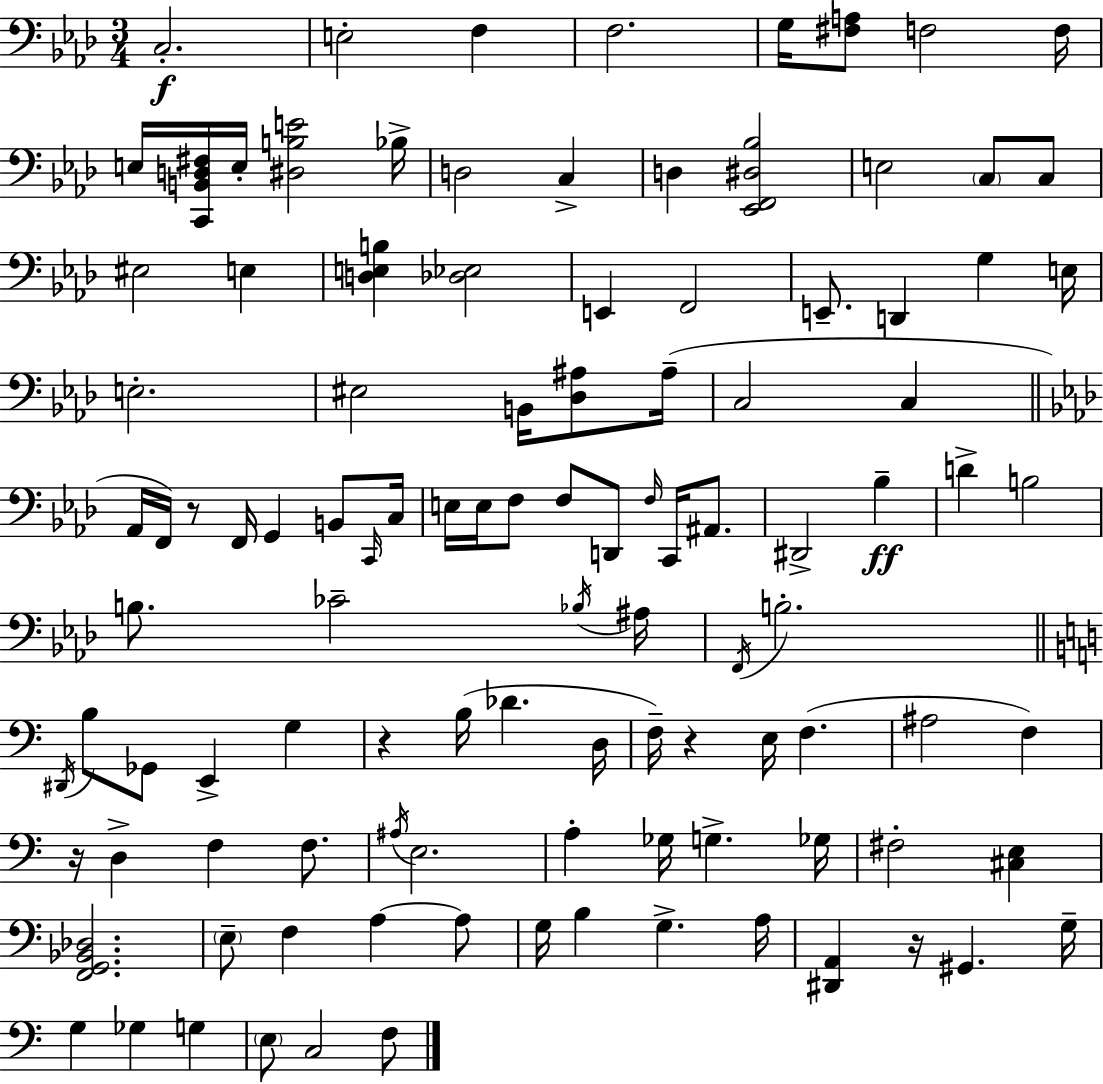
X:1
T:
M:3/4
L:1/8
K:Ab clef=bass
!f!.C,6 | .=E,4 F,2 | F,6 | G,/2 [^F,=A,] =F,4 =F,/2 |
=E,/2 [C,,=B,,=D,^F,]/2 .=E,/2 [^D,=B,=E]4 !accent!_B,/2 | =D,4 !accent!C,2 | =D,2 [E,,F,,^D,B,]4 | =E,4 C, C, |
^E,4 =E,2 | [=D,=E,=B,]2 [_D,_E,]4 | =E,,2 F,,4 | !tenuto!=E,,3/2 =D,,2 G,2 =E,/2 |
.=E,6 | ^E,4 =B,,/2 [D,^A,] (!tenuto!^A,/2 | C,4 C,2 ||
K:Ab clef=bass
A,,/2 F,,/2) z F,,/2 G,,2 =B,, {C,,/2} C,/2 | =E,/2 =E,/2 F, F, =D,, {F,/2} C,,/2 ^A,,3/2 | !accent!^D,,4 !ff!!tenuto!B,2 | !accent!=D2 =B,4 |
=B,3/2 !tenuto!_C4 {/_B,/2} ^A,/2 | {/F,,/2} .=B,6 ||
K:Am clef=bass
{/^D,,/2} B, _G,, !accent!E,,2 =G,2 | z2 (B,/2 _D3 =D,/2 | !tenuto!F,/2) z2 E,/2 (F,3 | ^A,4 F,2) |
z/2 !accent!D,2 F,2 F,3/2 | {/^A,/2} E,6 | .A,2 _G,/2 !accent!=G,3 _G,/2 | .^F,4 [^C,E,]2 |
[F,,G,,_B,,_D,]6 | !tenuto!E, F,2 A,2- A, | G,/2 B,2 !accent!G,3 A,/2 | [^D,,A,,]2 z/2 ^G,,3 !tenuto!=G,/2 |
G,2 _G,2 =G,2 | E, C,4 F, |]